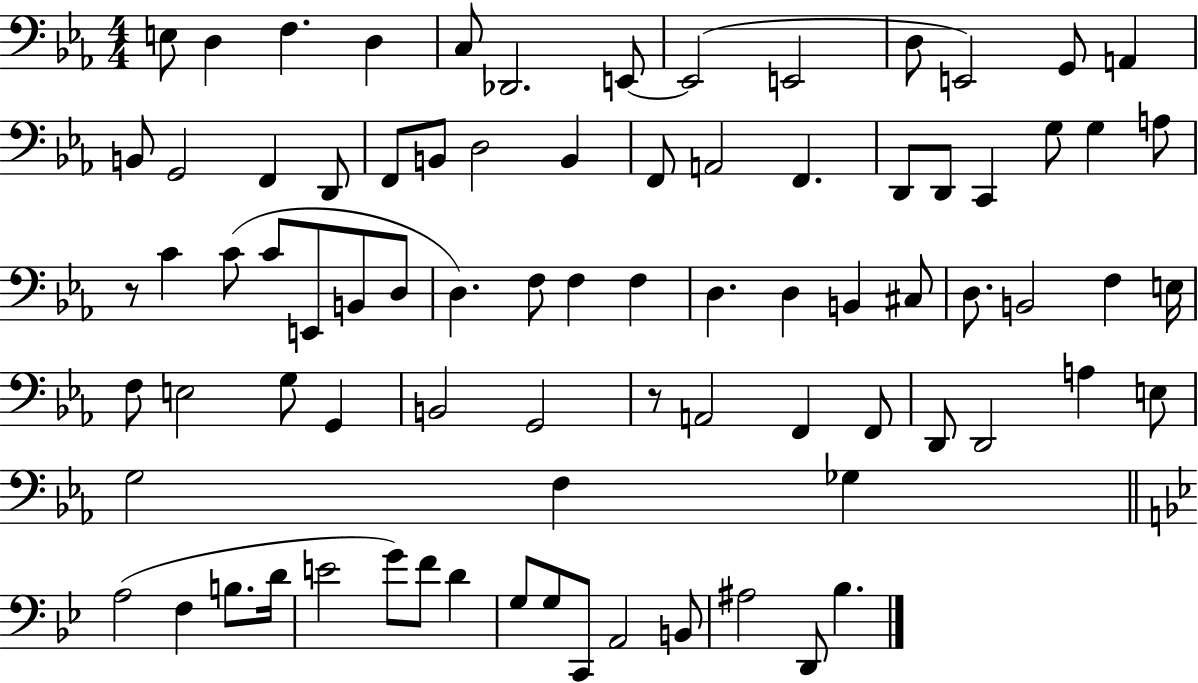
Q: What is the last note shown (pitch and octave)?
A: Bb3